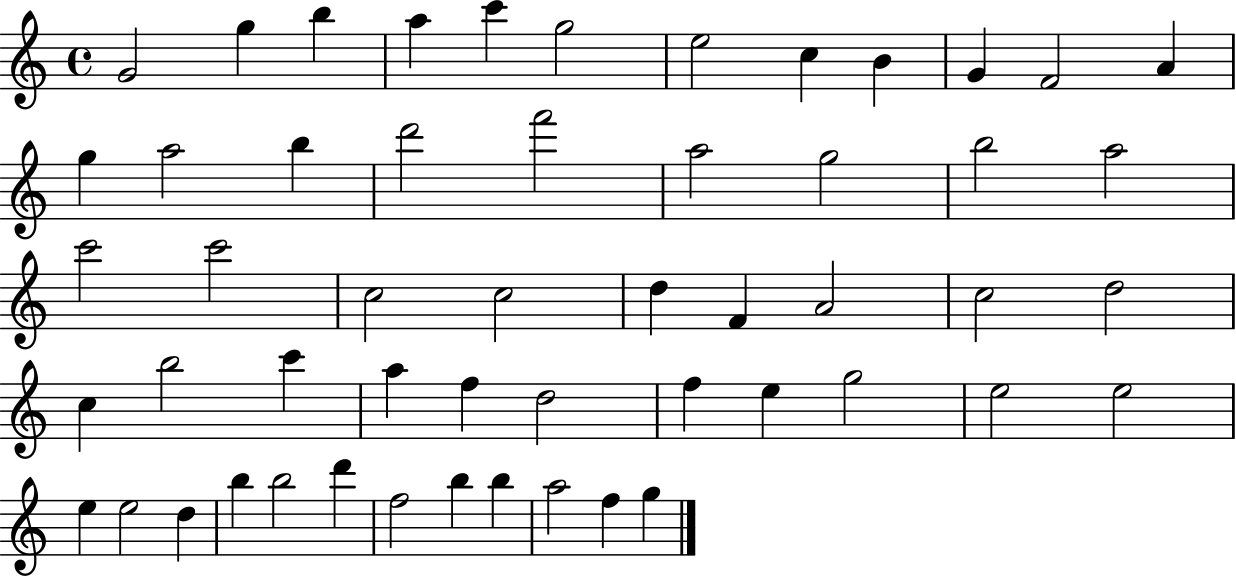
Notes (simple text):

G4/h G5/q B5/q A5/q C6/q G5/h E5/h C5/q B4/q G4/q F4/h A4/q G5/q A5/h B5/q D6/h F6/h A5/h G5/h B5/h A5/h C6/h C6/h C5/h C5/h D5/q F4/q A4/h C5/h D5/h C5/q B5/h C6/q A5/q F5/q D5/h F5/q E5/q G5/h E5/h E5/h E5/q E5/h D5/q B5/q B5/h D6/q F5/h B5/q B5/q A5/h F5/q G5/q